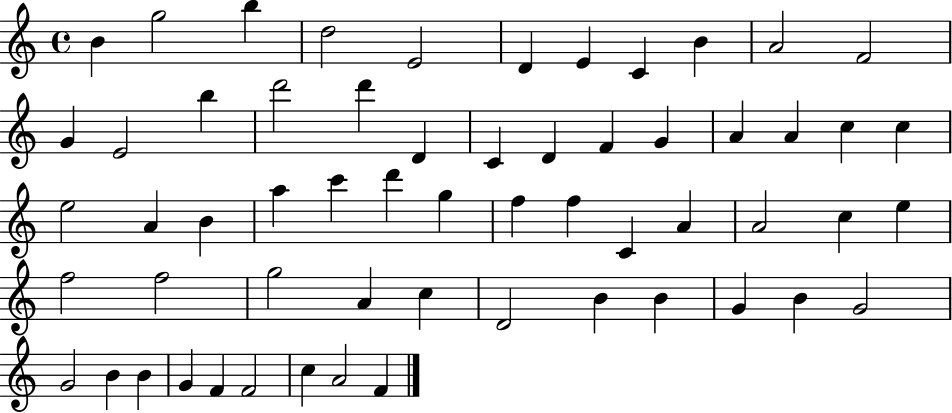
X:1
T:
M:C
L:1/8
K:C
B2 g4 b2 | d4 E4 | D2 E2 C2 B2 | A4 F4 |
G2 E4 b2 | d'4 d'2 D2 | C2 D2 F2 G2 | A2 A2 c2 c2 |
e4 A2 B2 | a2 c'2 d'2 g2 | f2 f2 C2 A2 | A4 c2 e2 |
f4 f4 | g4 A2 c2 | D4 B2 B2 | G2 B2 G4 |
G4 B2 B2 | G2 F2 F4 | c2 A4 F2 |]